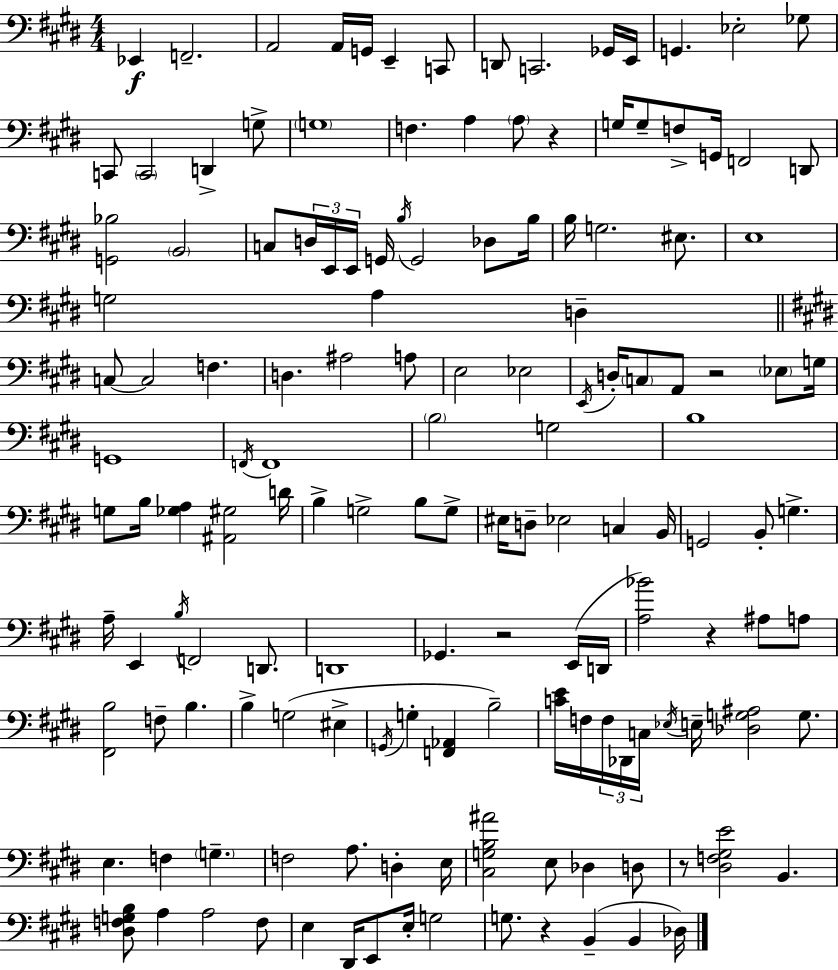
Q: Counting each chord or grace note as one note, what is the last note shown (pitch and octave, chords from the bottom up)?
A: Db3